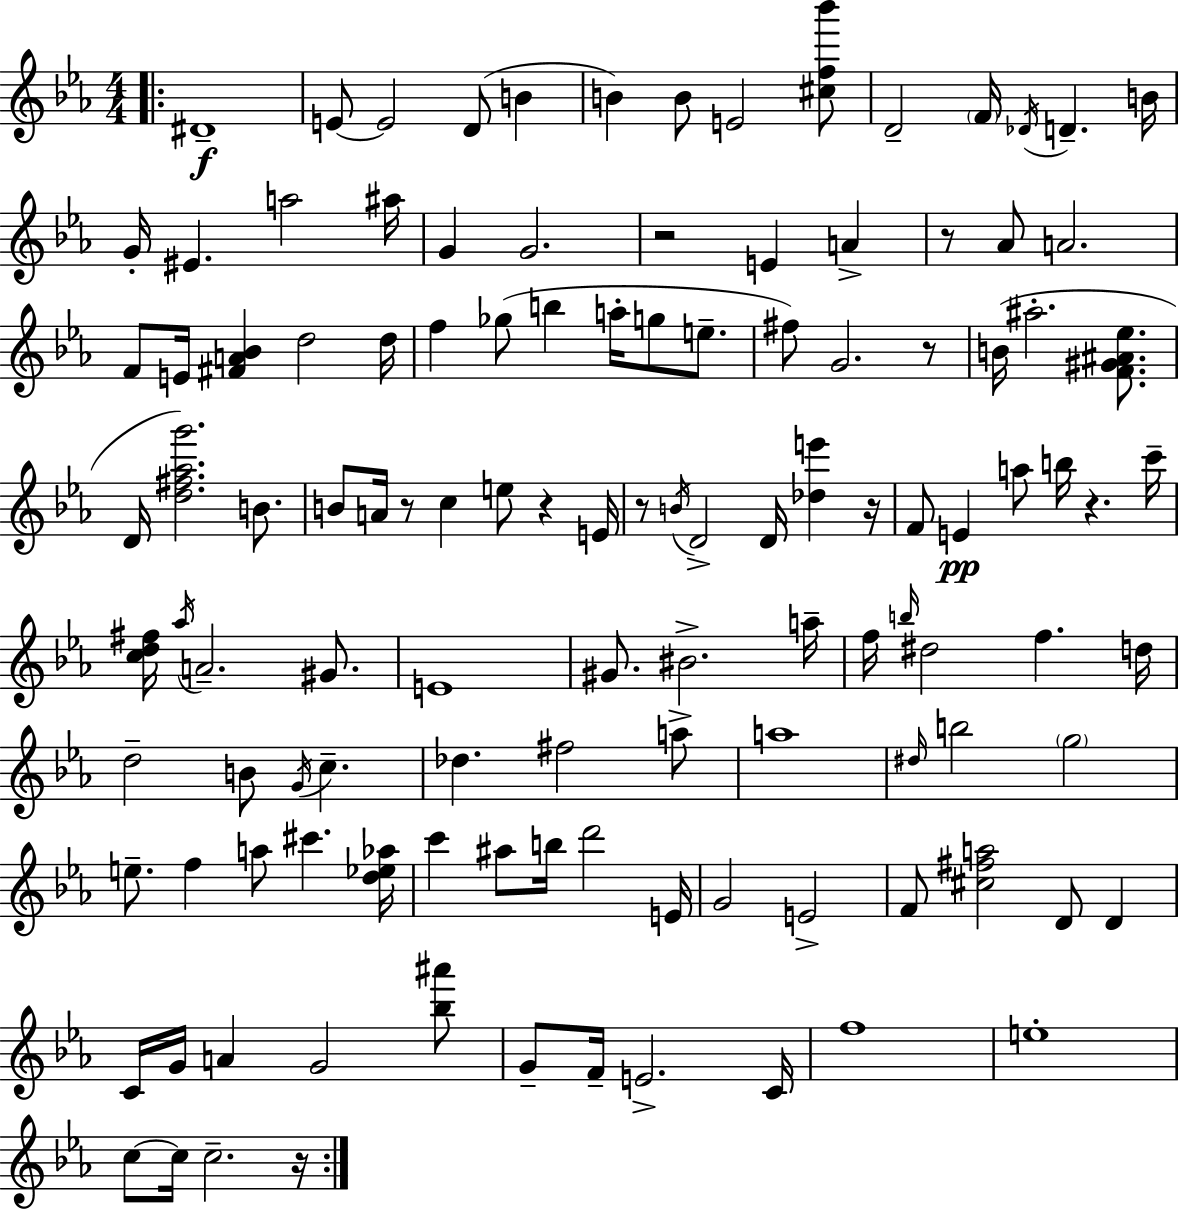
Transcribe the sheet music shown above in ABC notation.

X:1
T:
M:4/4
L:1/8
K:Eb
|: !f!!tenuto!^D8 | =E- =E4 (D =B2 | =B2) =B =E4 [^cf_b'] | !tenuto!D4 F/2 {/_D/2} !tenuto!=D3 =B/2 |
.G/2 ^E3 =a4 ^a/2 | G2 G6 | z4 =E2 !accent!=A2 | z A =A6 |
F =E/2 [^F=AB]2 d4 d/2 | f2 (_g =b2 .=a/2 =g !tenuto!=e3/2 | ^f) G6 z | (=B/2 .^a6 [F^G^Ae]3/2 |
D/2 [d^fag']6) =B3/2 | =B =A/2 z c2 =e z2 =E/2 | z {/=B/2} !accent!D4 D/2 [_d=e']2 z/2 | F !pp!=E2 =a =b/2 z3 !tenuto!c'/2 |
[cd^f]/2 {/a/2} !tenuto!=A6 ^G3/2 | =E8 | ^G3/2 !accent!^B6 !tenuto!=a/2 | f/2 {=b/2} ^d4 f3 =d/2 |
!tenuto!d4 =B {/G/2} !tenuto!c3 | _d3 ^f4 !accent!=a | =a8 | {^d/2} =b4 g4 |
!tenuto!=e3/2 f2 =a ^c'3 [d_e_a]/2 | c'2 ^a =b/2 d'4 =E/2 | G4 !accent!=E4 | F [^c^f=a]4 D D2 |
C/2 G/2 =A2 G4 [b^a'] | !tenuto!G !tenuto!F/2 !accent!=E6 C/2 | f8 | .=e8 |
c- c/2 !tenuto!c6 z/2 :|